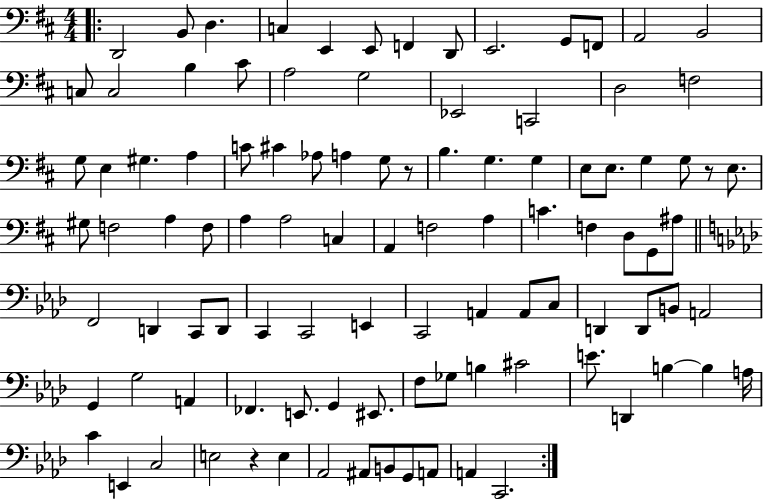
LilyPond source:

{
  \clef bass
  \numericTimeSignature
  \time 4/4
  \key d \major
  \repeat volta 2 { \bar ".|:" d,2 b,8 d4. | c4 e,4 e,8 f,4 d,8 | e,2. g,8 f,8 | a,2 b,2 | \break c8 c2 b4 cis'8 | a2 g2 | ees,2 c,2 | d2 f2 | \break g8 e4 gis4. a4 | c'8 cis'4 aes8 a4 g8 r8 | b4. g4. g4 | e8 e8. g4 g8 r8 e8. | \break gis8 f2 a4 f8 | a4 a2 c4 | a,4 f2 a4 | c'4. f4 d8 g,8 ais8 | \break \bar "||" \break \key f \minor f,2 d,4 c,8 d,8 | c,4 c,2 e,4 | c,2 a,4 a,8 c8 | d,4 d,8 b,8 a,2 | \break g,4 g2 a,4 | fes,4. e,8. g,4 eis,8. | f8 ges8 b4 cis'2 | e'8. d,4 b4~ b4 a16 | \break c'4 e,4 c2 | e2 r4 e4 | aes,2 ais,8 b,8 g,8 a,8 | a,4 c,2. | \break }
}